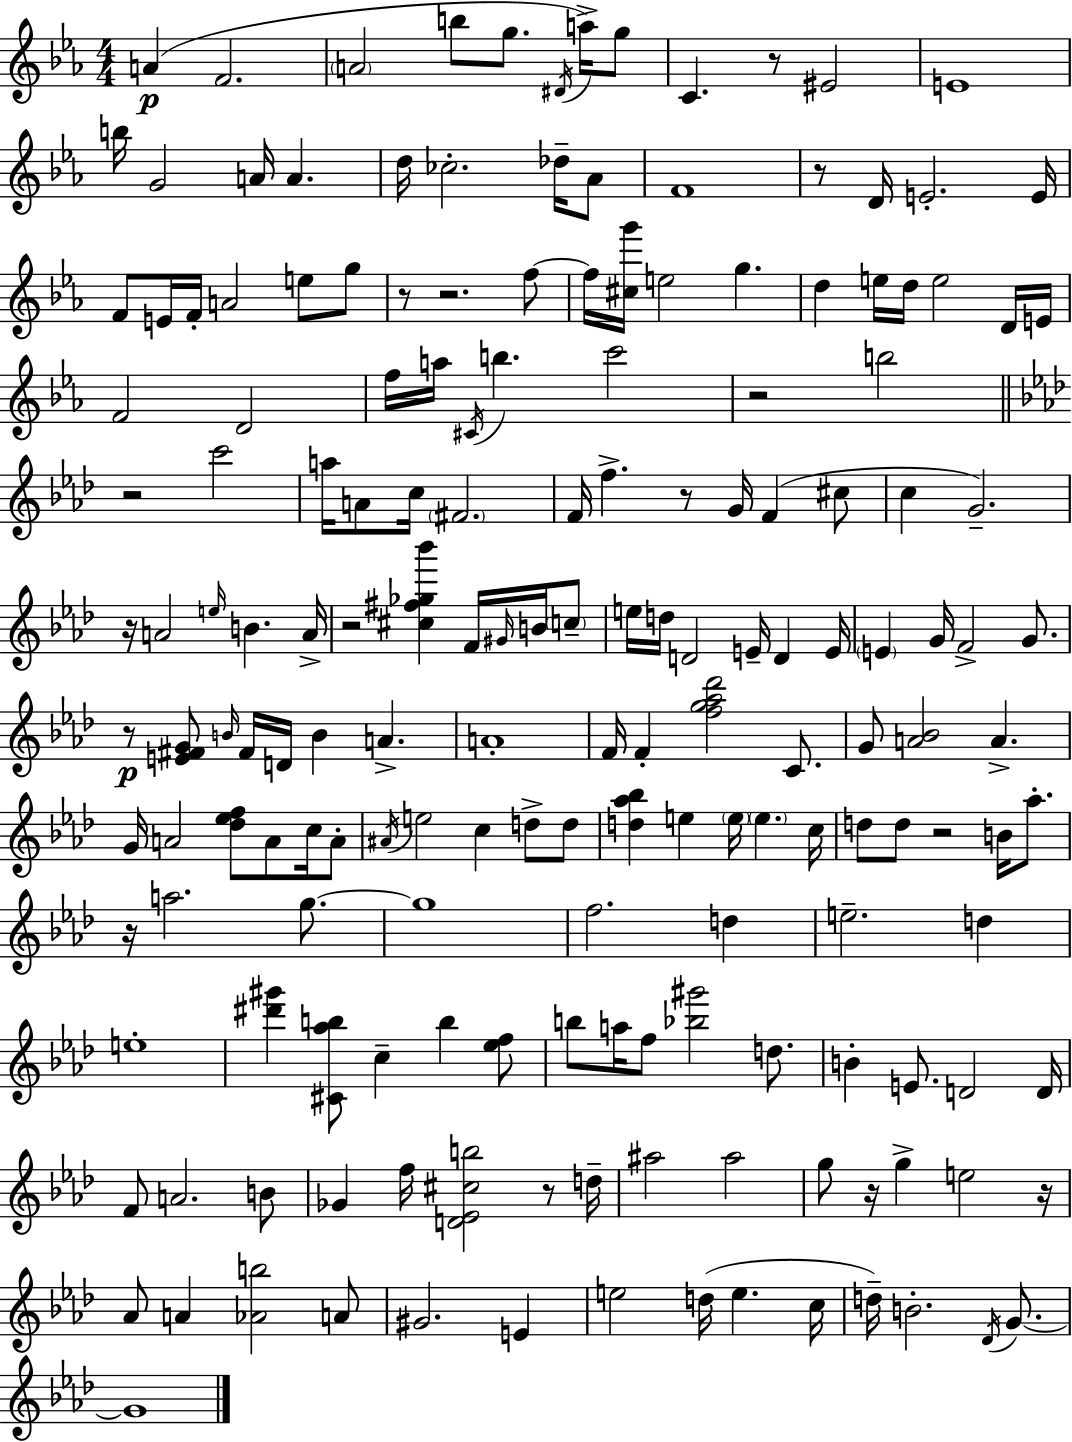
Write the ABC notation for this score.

X:1
T:
M:4/4
L:1/8
K:Cm
(!p!=A2 F6 | =A4 =b g3/2 {/^D/2} !accent!=a/2) g | C3 z ^E4 | =E8 |
=b/2 G4 =A/2 =A3 | d/2 ._c6 !tenuto!_d/2 A | F8 | z D/2 .=E6 =E/2 |
F =E/2 .F/2 =A4 =e g | z z6 f- | f/2 [^cg']/2 =e4 g3 | d2 =e/2 d/2 =e4 D/2 =E/2 |
F4 D4 | f/2 =a/2 {/^C/2} =b3 =c'4 | z4 =b4 ||
K:Fm
z4 c'4 | =a/2 =A c/2 ^F6 | F/2 !accent!f3 z G/2 (F2 ^c | c2 !tenuto!G6) |
z/2 =A4 {=e/2} =B3 !accent!=A/2 | z4 [^c^f_gb']2 =F/2 {^G/2} =B/2 !tenuto!=c | =e/2 =d/2 =D4 !tenuto!=E/2 =D2 =E/2 | =E2 G/2 !accent!F4 G3/2 |
!p!z [=E^FG] {=B/2} ^F/2 =D/2 =B2 !accent!=A3 | .=A8 | F/2 .F2 [fgad']4 C3/2 | G [=AB]4 !accent!=A3 |
G/2 =A4 [def] =A c/2 .=A | {/^A/2} =e4 c2 !accent!=d =d | [=dab]2 =e2 =e/2 =e3 c/2 | =d =d z4 =B/2 .a3/2 |
z/2 =a6 g3/2- | g8 | f6 =d2 | !tenuto!=e6 =d2 |
.=e8 | [^d'^g']2 [^Ca=b] !tenuto!=c2 =b2 [ef] | =b =a/2 f [_b^g']4 =d3/2 | .=B2 =E3/2 =D4 =D/2 |
F =A6 =B | _G2 f/2 [=DE^c=b]4 z !tenuto!=d/2 | ^a4 ^a4 | g z/2 !accent!g2 =e4 z/2 |
A =A2 [_A=b]4 =A | ^G6 =E2 | =e4 (=d/2 =e3 c/2 | !tenuto!=d/2) .=B6 {/_D/2} G3/2- |
G8 |]